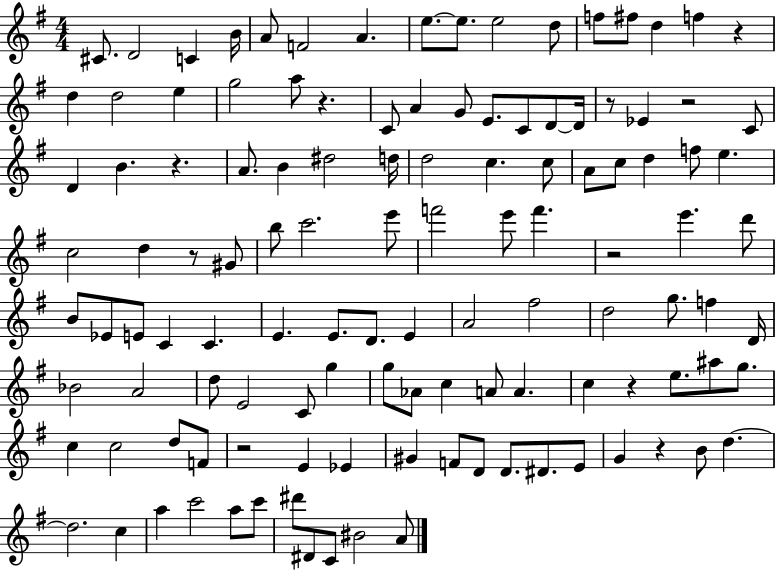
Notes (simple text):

C#4/e. D4/h C4/q B4/s A4/e F4/h A4/q. E5/e. E5/e. E5/h D5/e F5/e F#5/e D5/q F5/q R/q D5/q D5/h E5/q G5/h A5/e R/q. C4/e A4/q G4/e E4/e. C4/e D4/e D4/s R/e Eb4/q R/h C4/e D4/q B4/q. R/q. A4/e. B4/q D#5/h D5/s D5/h C5/q. C5/e A4/e C5/e D5/q F5/e E5/q. C5/h D5/q R/e G#4/e B5/e C6/h. E6/e F6/h E6/e F6/q. R/h E6/q. D6/e B4/e Eb4/e E4/e C4/q C4/q. E4/q. E4/e. D4/e. E4/q A4/h F#5/h D5/h G5/e. F5/q D4/s Bb4/h A4/h D5/e E4/h C4/e G5/q G5/e Ab4/e C5/q A4/e A4/q. C5/q R/q E5/e. A#5/e G5/e. C5/q C5/h D5/e F4/e R/h E4/q Eb4/q G#4/q F4/e D4/e D4/e. D#4/e. E4/e G4/q R/q B4/e D5/q. D5/h. C5/q A5/q C6/h A5/e C6/e D#6/e D#4/e C4/e B#4/h A4/e